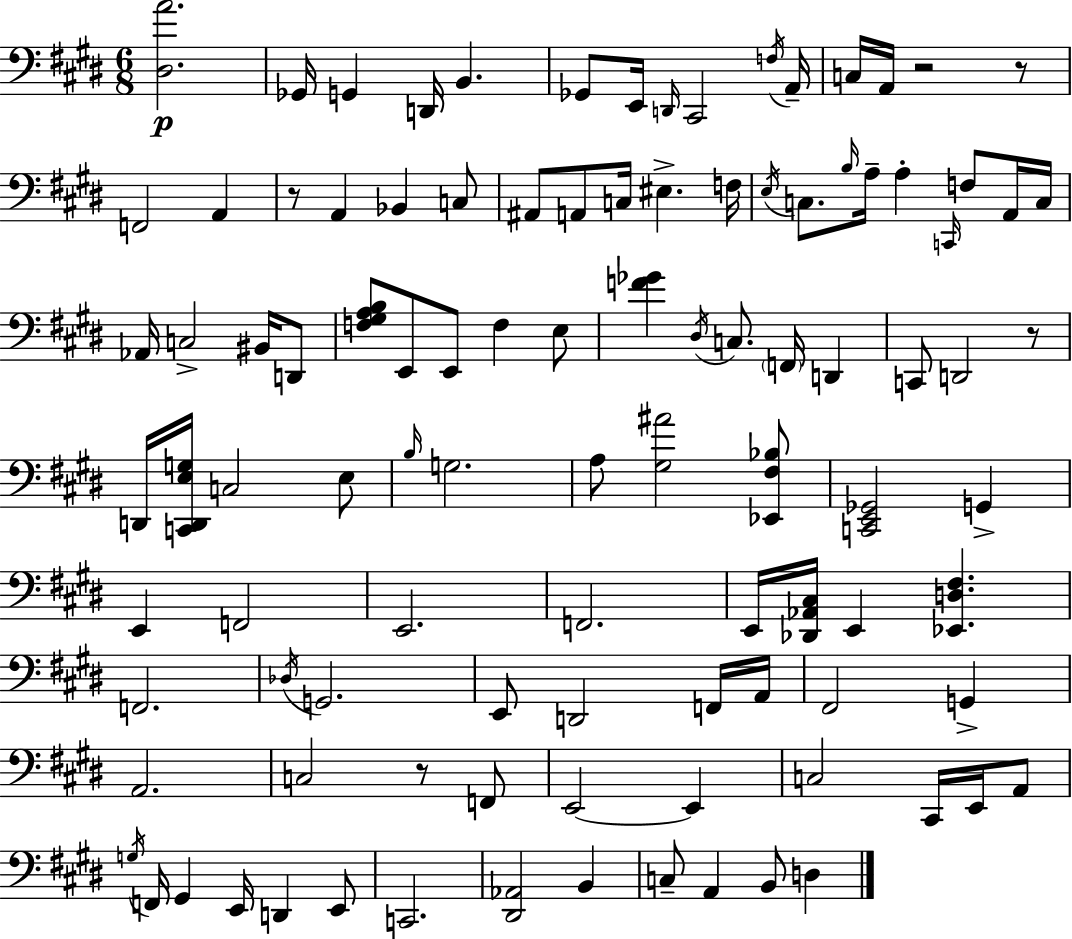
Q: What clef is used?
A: bass